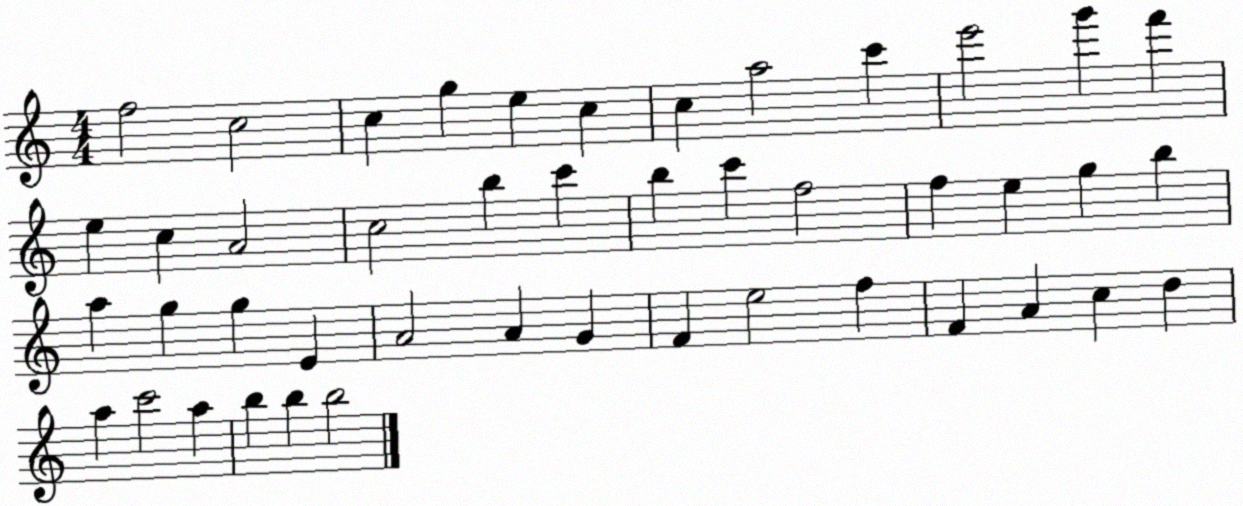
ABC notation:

X:1
T:
M:4/4
L:1/8
K:C
f4 c4 | c2 g2 e2 c2 | c2 a4 c'2 | e'4 g'2 f'2 |
e2 c2 A4 | c4 b2 c'2 | b2 c'2 f4 | f2 e2 g2 b2 |
a2 g2 g2 E2 | A4 A2 G2 | F2 e4 f2 | F2 A2 c2 d2 |
a2 c'4 a2 | b2 b2 b4 |]